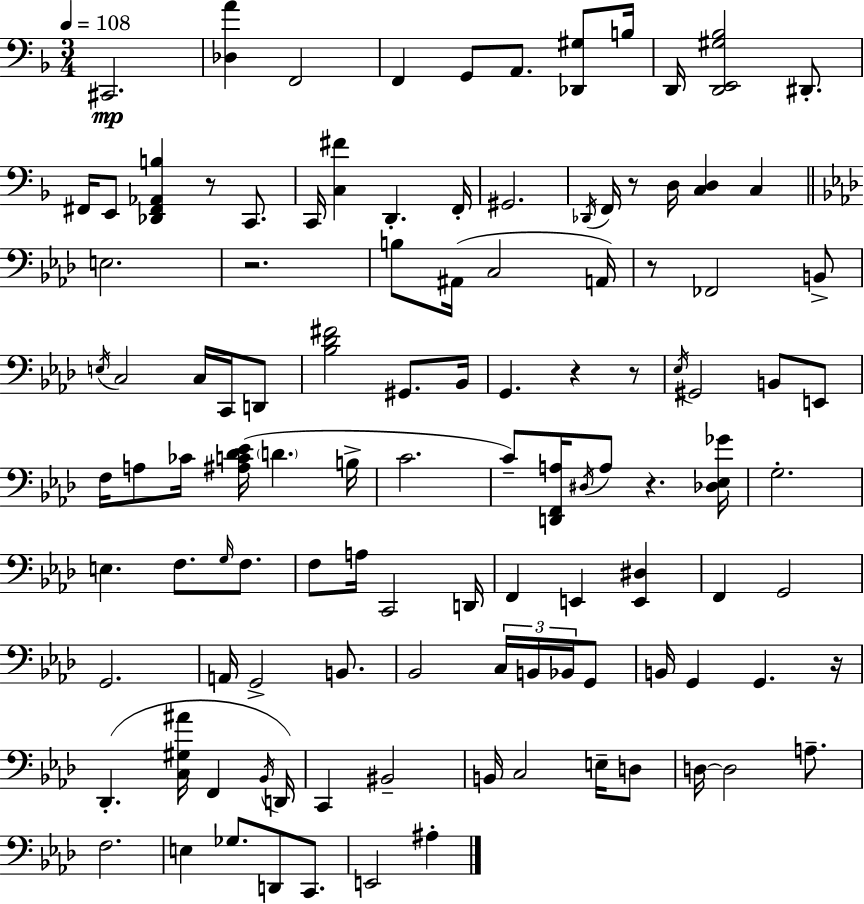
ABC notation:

X:1
T:
M:3/4
L:1/8
Q:1/4=108
K:F clef=bass
!mp!^C,,6 | [_D,A]2 F,,4 | F,,2 G,, A,,3/2 [_D,,^G,] =B,/2 | D,,/2 [D,,E,,^G,B,]4 .^D,,3/2 |
^F,,/2 E,, [_D,,^F,,_A,,=B,]2 z C,,3/2 | C,,/2 [C,^F]2 .D,,3 .=F,,/2 | ^G,,6 | {/_D,,/2} F,,/2 z =D,/2 [C,=D,]2 C,2 ||
K:Ab clef=bass
=E,6 | z6 | =B, (^A,,/2 C,4 =A,,/2) | z _F,,4 !accent!=B,, |
{/=E,/2} C,4 C,/2 C,,/2 =D,, | [B,D^F]4 ^G,,3/2 B,,/2 | G,,3 z2 z | {/E,/2} ^G,,4 =B,, =E,, |
F,/2 =A, _C/2 ([^A,=CDE]/2 =D3 !accent!=B,/2 | C6 | !tenuto!C) [=D,,F,,=A,]/2 {/^D,/2} =A, z3 [_D,E,_G]/2 | .G,6 |
=E,3 F,3/2 {G,/2} F,3/2 | F, =A,/2 C,,4 =D,,/2 | F,,2 =E,,2 [=E,,^D,]2 | F,,2 G,,4 |
G,,6 | =A,,/2 !accent!G,,4 =B,,3/2 | B,,4 (3C,/2 =B,,/2 _B,,/2 G,, | =B,,/2 G,,2 G,,3 z/2 |
(.D,,3 [C,^G,^A]/2 F,,2 {/B,,/2} =D,,/2) | C,,2 !tenuto!^B,,4 | =B,,/2 C,4 !tenuto!=E,/2 =D, | =D,/2- =D,4 !tenuto!=A,3/2 |
F,6 | =E,2 _G,3/2 =D,, C,,3/2 | =E,,4 .^A,2 |]